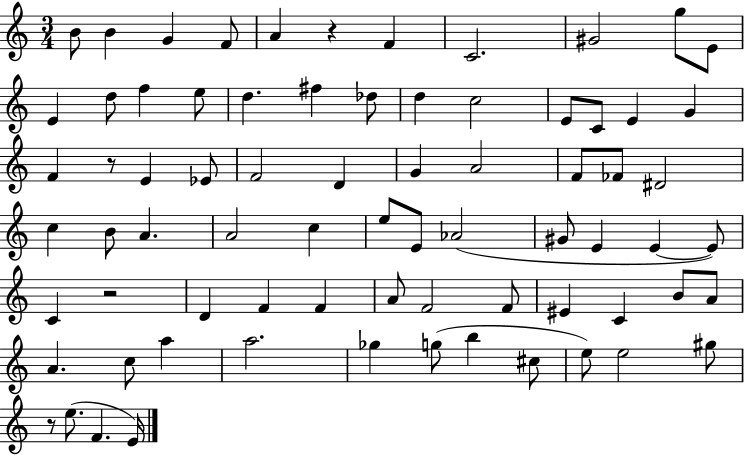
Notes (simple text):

B4/e B4/q G4/q F4/e A4/q R/q F4/q C4/h. G#4/h G5/e E4/e E4/q D5/e F5/q E5/e D5/q. F#5/q Db5/e D5/q C5/h E4/e C4/e E4/q G4/q F4/q R/e E4/q Eb4/e F4/h D4/q G4/q A4/h F4/e Fb4/e D#4/h C5/q B4/e A4/q. A4/h C5/q E5/e E4/e Ab4/h G#4/e E4/q E4/q E4/e C4/q R/h D4/q F4/q F4/q A4/e F4/h F4/e E#4/q C4/q B4/e A4/e A4/q. C5/e A5/q A5/h. Gb5/q G5/e B5/q C#5/e E5/e E5/h G#5/e R/e E5/e. F4/q. E4/s